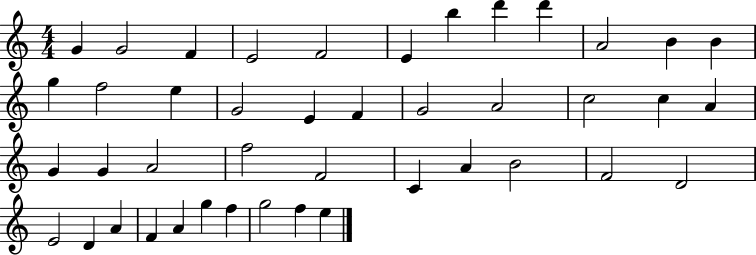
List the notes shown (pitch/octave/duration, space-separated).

G4/q G4/h F4/q E4/h F4/h E4/q B5/q D6/q D6/q A4/h B4/q B4/q G5/q F5/h E5/q G4/h E4/q F4/q G4/h A4/h C5/h C5/q A4/q G4/q G4/q A4/h F5/h F4/h C4/q A4/q B4/h F4/h D4/h E4/h D4/q A4/q F4/q A4/q G5/q F5/q G5/h F5/q E5/q